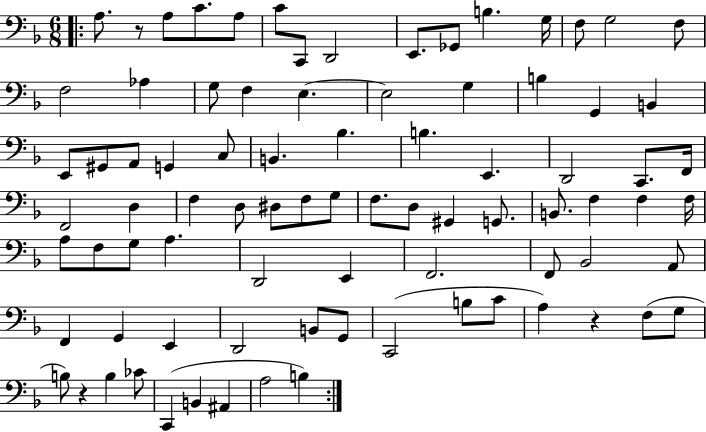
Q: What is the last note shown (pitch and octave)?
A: B3